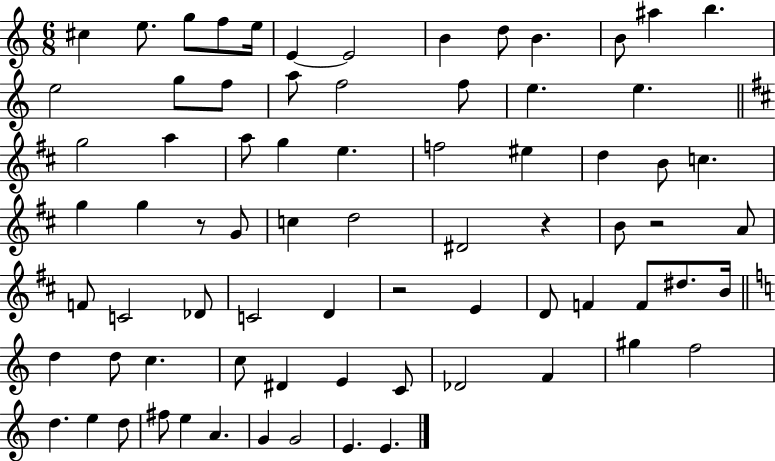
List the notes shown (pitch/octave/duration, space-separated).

C#5/q E5/e. G5/e F5/e E5/s E4/q E4/h B4/q D5/e B4/q. B4/e A#5/q B5/q. E5/h G5/e F5/e A5/e F5/h F5/e E5/q. E5/q. G5/h A5/q A5/e G5/q E5/q. F5/h E#5/q D5/q B4/e C5/q. G5/q G5/q R/e G4/e C5/q D5/h D#4/h R/q B4/e R/h A4/e F4/e C4/h Db4/e C4/h D4/q R/h E4/q D4/e F4/q F4/e D#5/e. B4/s D5/q D5/e C5/q. C5/e D#4/q E4/q C4/e Db4/h F4/q G#5/q F5/h D5/q. E5/q D5/e F#5/e E5/q A4/q. G4/q G4/h E4/q. E4/q.